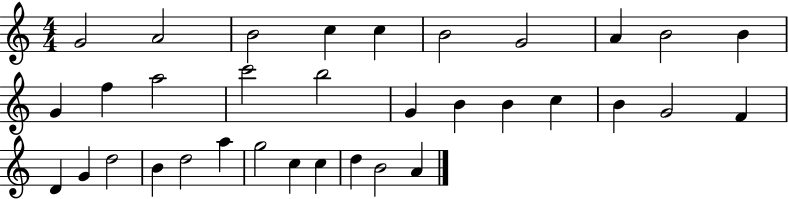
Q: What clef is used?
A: treble